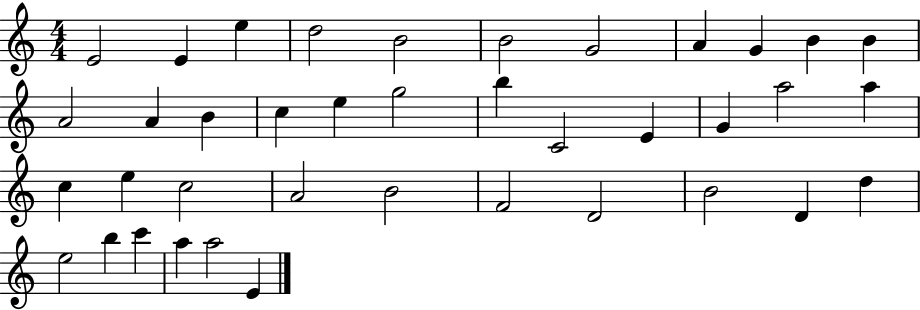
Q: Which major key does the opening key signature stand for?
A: C major